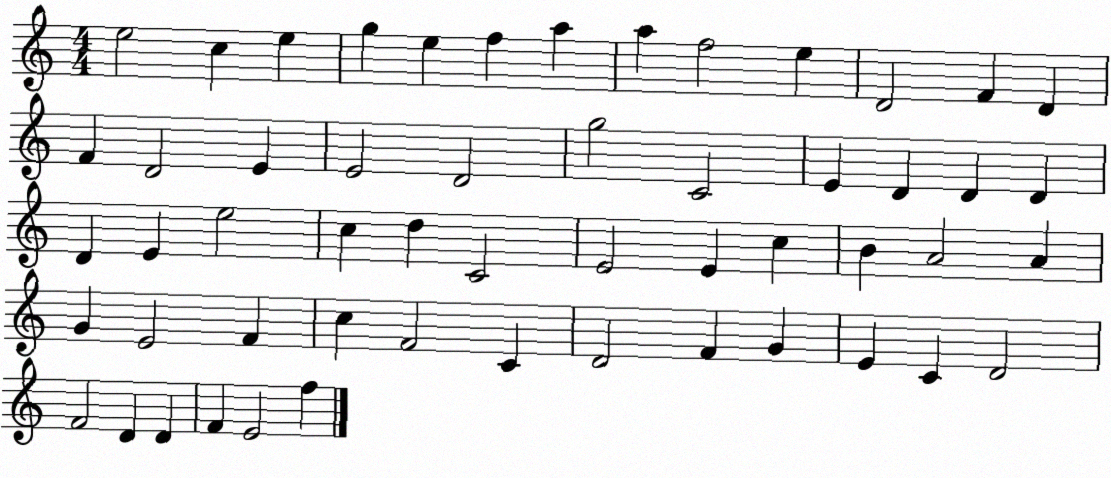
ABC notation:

X:1
T:
M:4/4
L:1/8
K:C
e4 c2 e2 | g2 e2 f2 a2 | a2 f4 e2 | D4 F2 D2 |
F2 D4 E2 | E4 D4 | g4 C4 | E2 D2 D2 D2 |
D2 E2 e4 | c2 d2 C4 | E4 E2 c2 | B2 A4 A2 |
G2 E4 F2 | c2 F4 C2 | D4 F2 G2 | E2 C2 D4 |
F4 D2 D2 | F2 E4 f2 |]